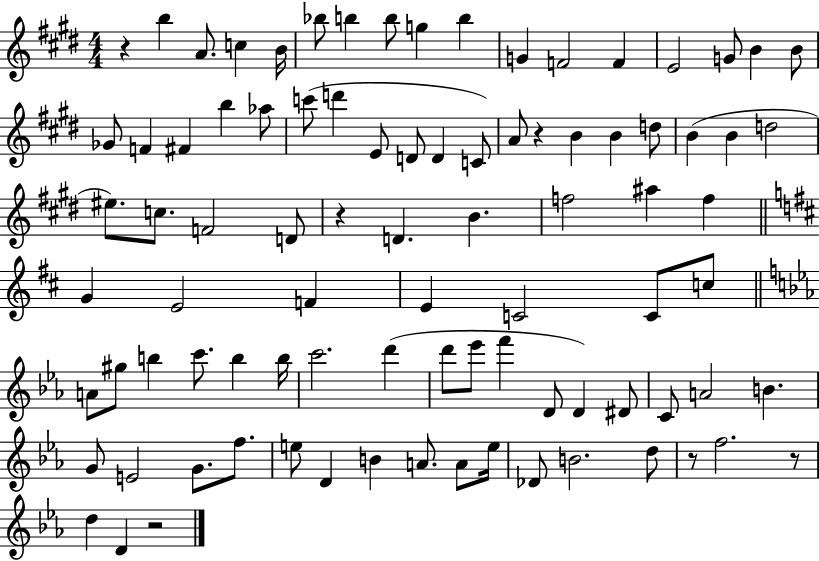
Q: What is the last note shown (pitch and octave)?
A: D4